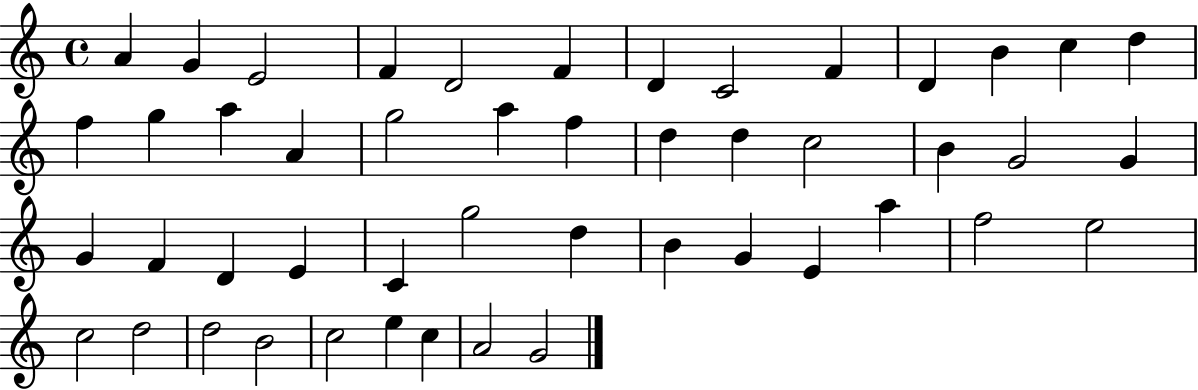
X:1
T:
M:C
L:1/8
K:C
A2 G2 E4 | F2 D4 F2 | D2 C4 F2 | D2 B2 c2 d2 |
f2 g2 a2 A2 | g4 a2 f2 | d2 d2 c4 | B2 G4 G2 |
G2 F2 D2 E2 | C2 g4 d2 | B2 G2 E2 a2 | f4 e4 |
c4 d4 | d4 B4 | c4 e2 c2 | A4 G4 |]